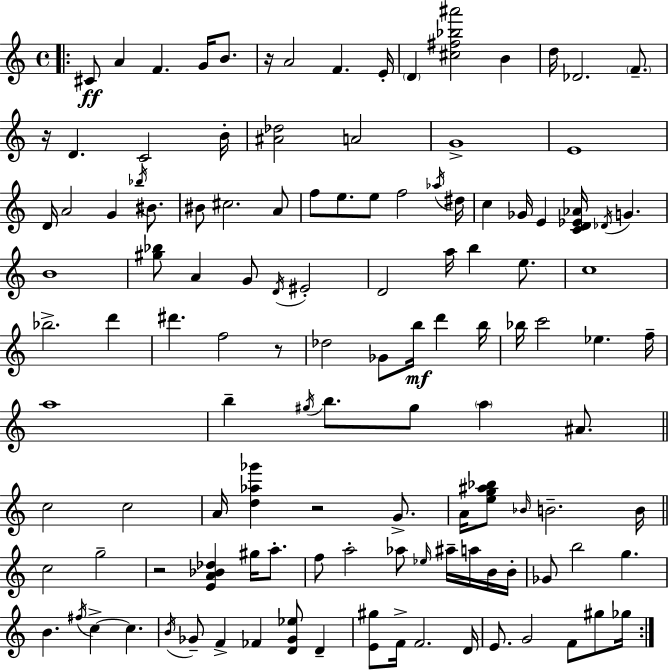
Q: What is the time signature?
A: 4/4